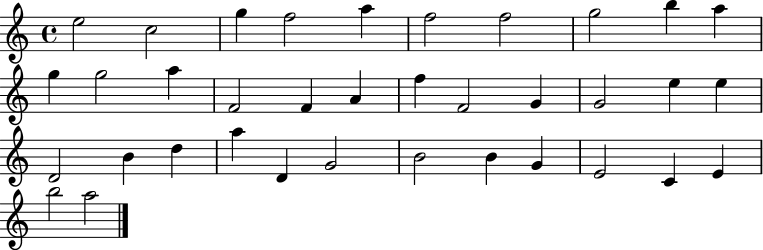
X:1
T:
M:C
L:1/8
K:C
e4 c4 | g2 f4 a2 | f4 f4 | g4 b2 a2 |
g2 g4 a2 | F4 F2 A2 | f2 F4 G2 | G4 e2 e2 |
D4 B2 d2 | a2 D2 G4 | B4 B2 G2 | E4 C2 E2 |
b4 a4 |]